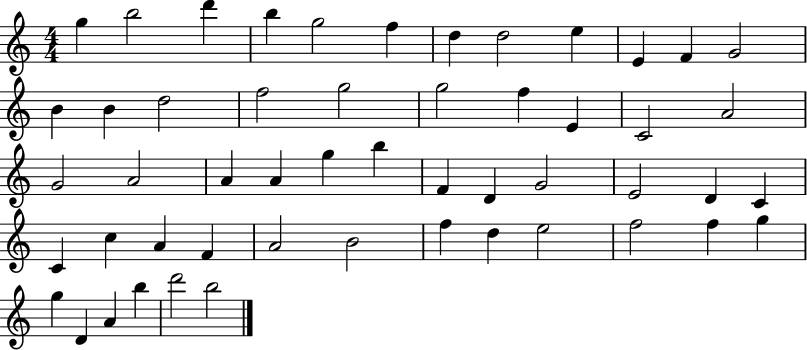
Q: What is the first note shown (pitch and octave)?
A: G5